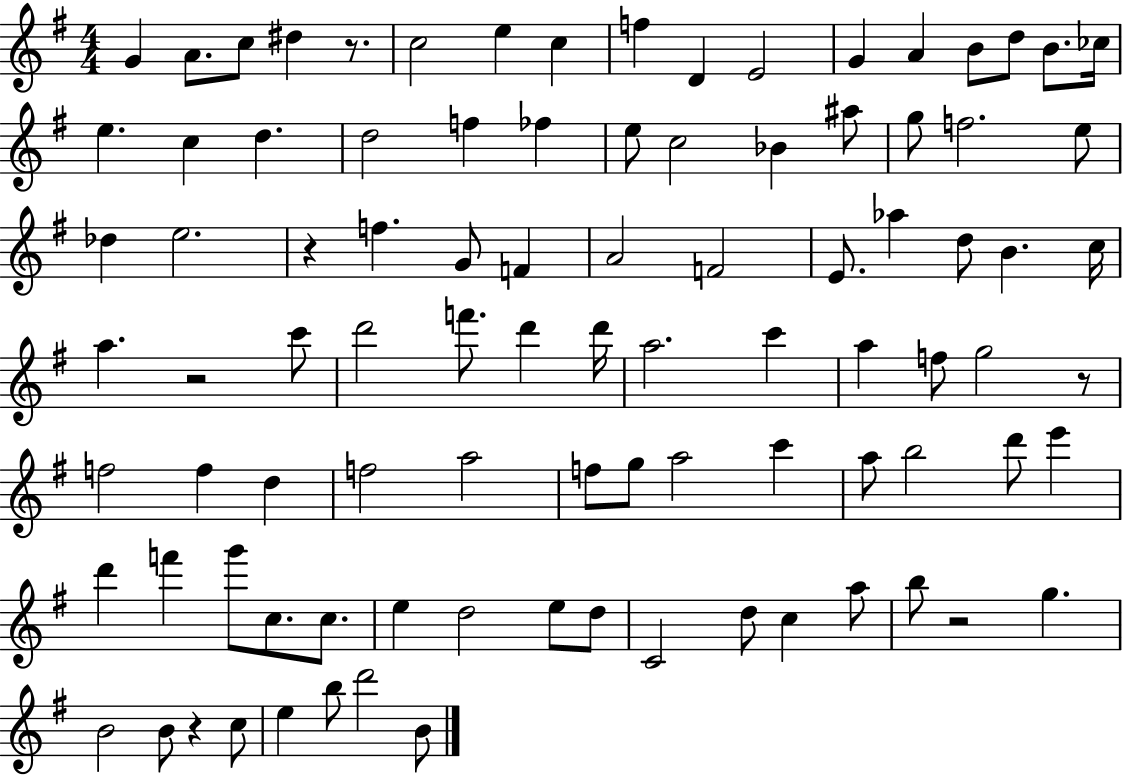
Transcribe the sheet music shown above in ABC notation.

X:1
T:
M:4/4
L:1/8
K:G
G2 A3/2 c ^d2 z3/2 | c4 e2 c2 | =f2 D2 E4 | G2 A2 B d B3/2 _c/2 |
e3 c2 d3 | d4 =f2 _f2 | e c4 _B2 ^a | g =f6 e |
_d2 e6 | z2 =f3 G =F2 | A4 =F4 | E3/2 _a2 d B3 c/2 |
a3 z4 c' | d'4 =f'3/2 d'2 d'/2 | a6 c'2 | a2 =f g4 z |
=f4 =f2 d2 | =f4 a4 | =f g a4 c'2 | a b4 d' e'2 |
d'2 =f'2 g' c3/2 c3/2 | e2 d4 e d | C4 d c2 a | b z4 g3 |
B4 B z2 c | e2 b d'4 B |]